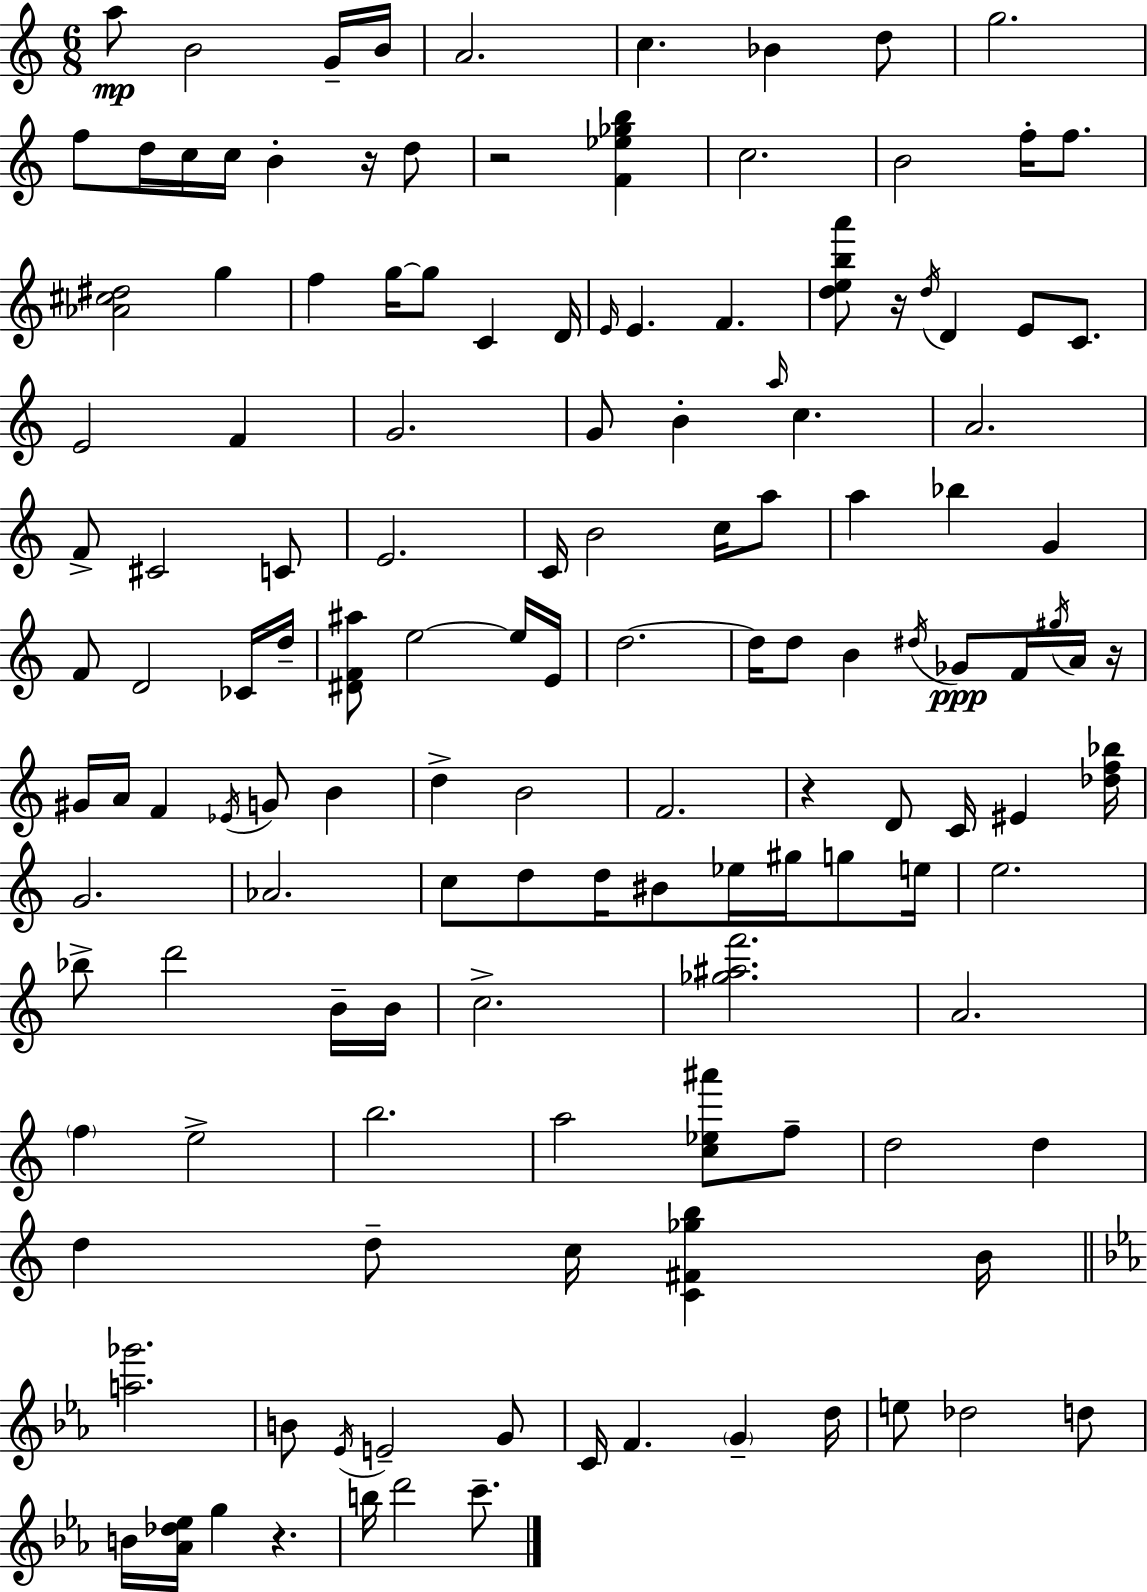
{
  \clef treble
  \numericTimeSignature
  \time 6/8
  \key c \major
  a''8\mp b'2 g'16-- b'16 | a'2. | c''4. bes'4 d''8 | g''2. | \break f''8 d''16 c''16 c''16 b'4-. r16 d''8 | r2 <f' ees'' ges'' b''>4 | c''2. | b'2 f''16-. f''8. | \break <aes' cis'' dis''>2 g''4 | f''4 g''16~ g''8 c'4 d'16 | \grace { e'16 } e'4. f'4. | <d'' e'' b'' a'''>8 r16 \acciaccatura { d''16 } d'4 e'8 c'8. | \break e'2 f'4 | g'2. | g'8 b'4-. \grace { a''16 } c''4. | a'2. | \break f'8-> cis'2 c'8 | e'2. | c'16 b'2 c''16 a''8 | a''4 bes''4 g'4 | \break f'8 d'2 ces'16 d''16-- | <dis' f' ais''>8 e''2~ e''16 e'16 | d''2.~ | d''16 d''8 b'4 \acciaccatura { dis''16 }\ppp ges'8 f'16 \acciaccatura { gis''16 } a'16 r16 | \break gis'16 a'16 f'4 \acciaccatura { ees'16 } g'8 b'4 | d''4-> b'2 | f'2. | r4 d'8 c'16 eis'4 <des'' f'' bes''>16 | \break g'2. | aes'2. | c''8 d''8 d''16 bis'8 ees''16 gis''16 g''8 e''16 | e''2. | \break bes''8-> d'''2 b'16-- b'16 | c''2.-> | <ges'' ais'' f'''>2. | a'2. | \break \parenthesize f''4 e''2-> | b''2. | a''2 <c'' ees'' ais'''>8 f''8-- | d''2 d''4 | \break d''4 d''8-- c''16 <c' fis' ges'' b''>4 b'16 | \bar "||" \break \key ees \major <a'' ges'''>2. | b'8 \acciaccatura { ees'16 } e'2-- g'8 | c'16 f'4. \parenthesize g'4-- d''16 | e''8 des''2 d''8 | \break b'16 <aes' des'' ees''>16 g''4 r4. | b''16 d'''2 c'''8.-- | \bar "|."
}